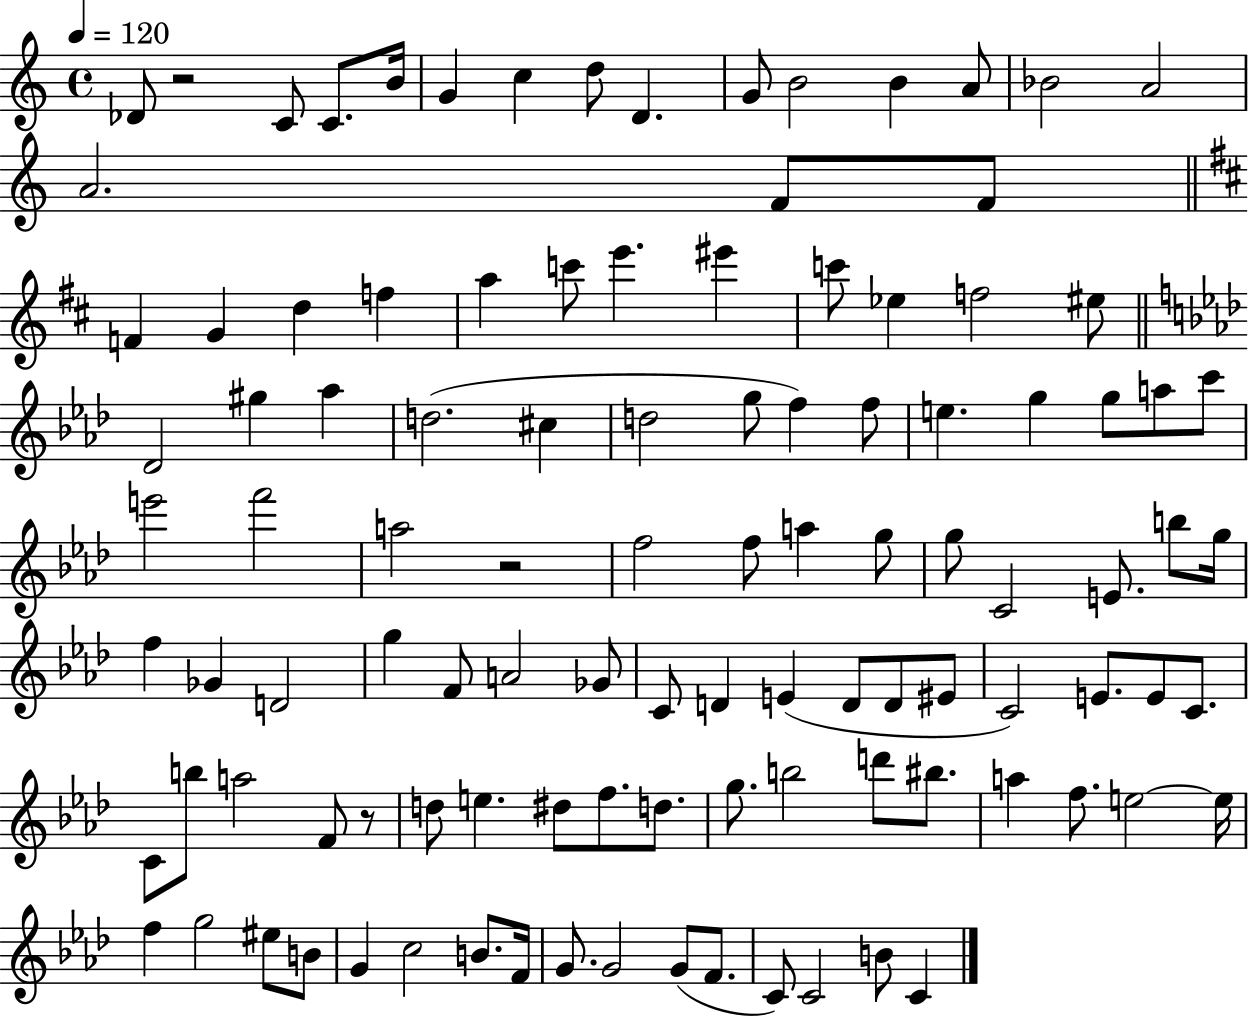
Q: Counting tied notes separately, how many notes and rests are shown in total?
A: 108